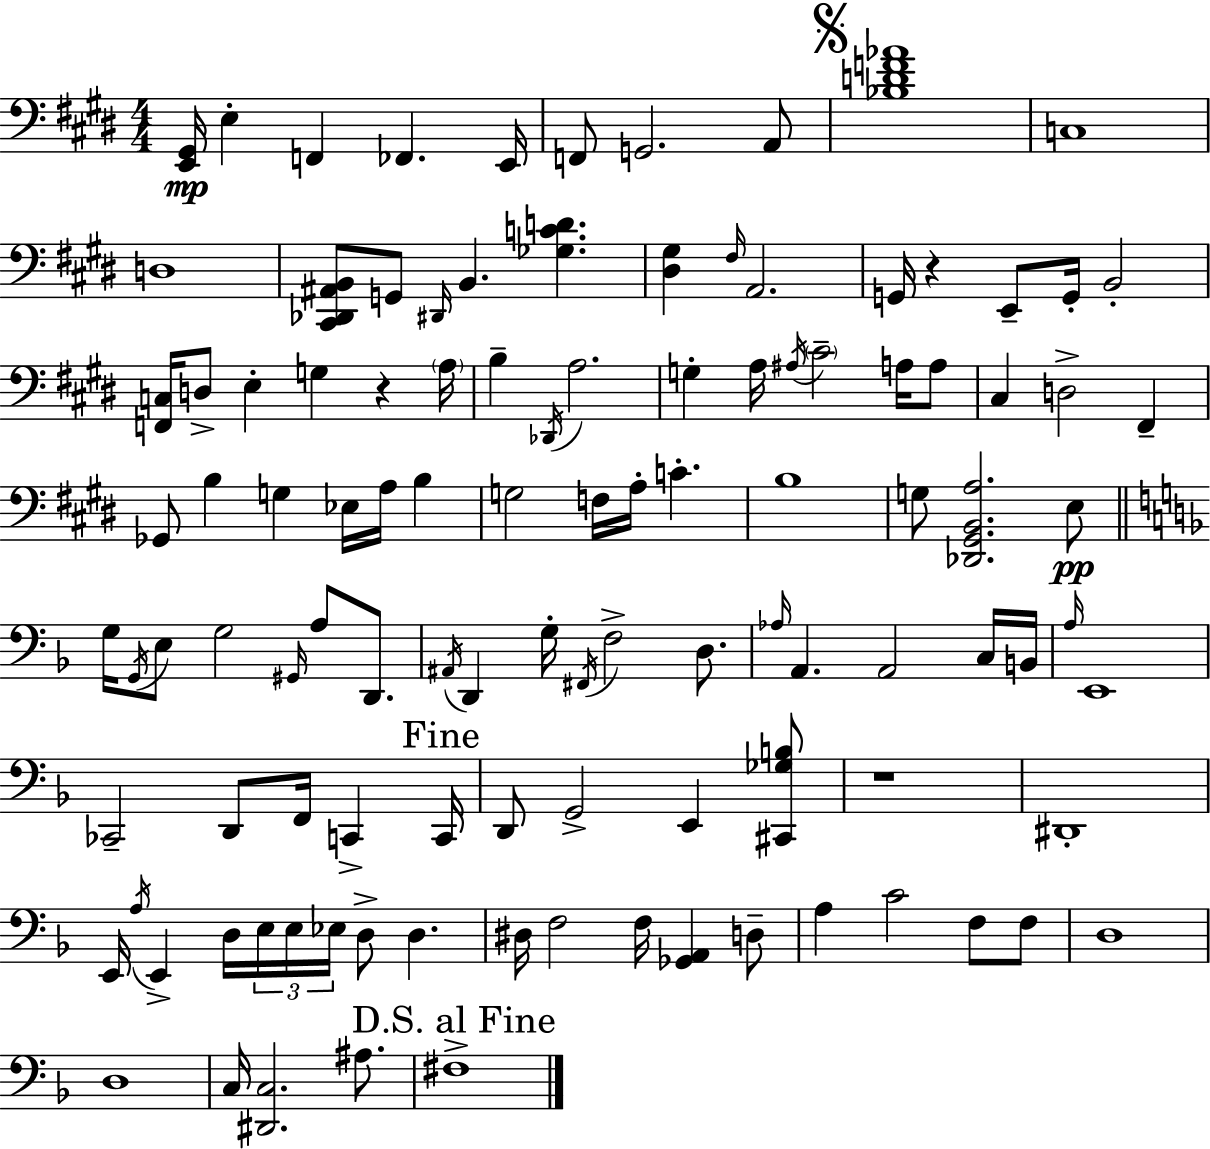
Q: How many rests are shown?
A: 3